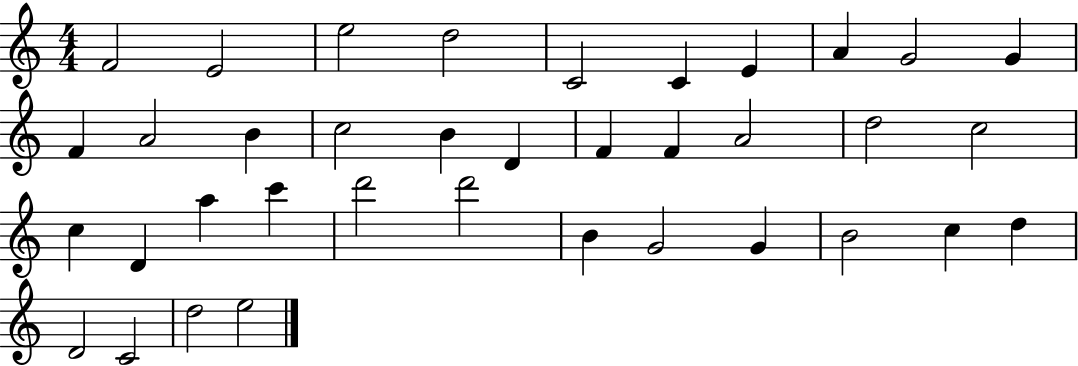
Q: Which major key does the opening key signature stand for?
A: C major